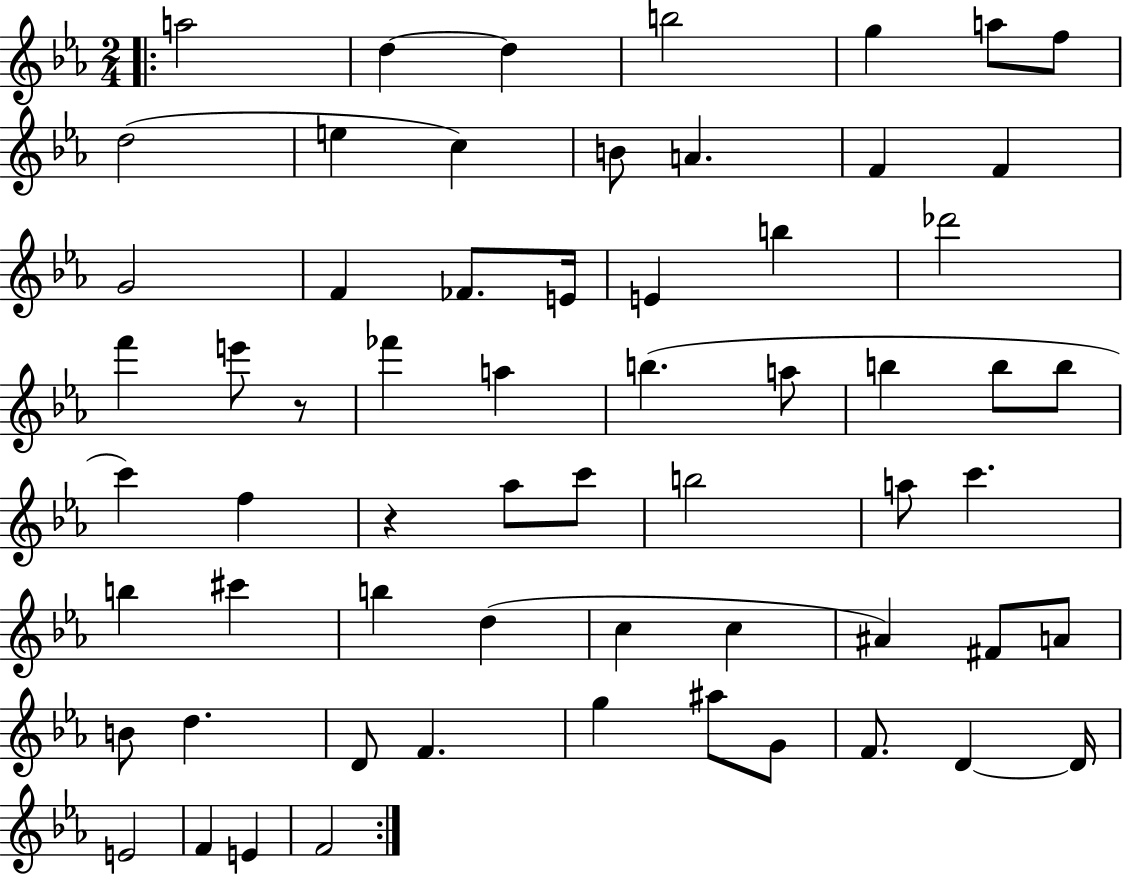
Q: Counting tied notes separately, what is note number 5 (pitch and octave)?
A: G5